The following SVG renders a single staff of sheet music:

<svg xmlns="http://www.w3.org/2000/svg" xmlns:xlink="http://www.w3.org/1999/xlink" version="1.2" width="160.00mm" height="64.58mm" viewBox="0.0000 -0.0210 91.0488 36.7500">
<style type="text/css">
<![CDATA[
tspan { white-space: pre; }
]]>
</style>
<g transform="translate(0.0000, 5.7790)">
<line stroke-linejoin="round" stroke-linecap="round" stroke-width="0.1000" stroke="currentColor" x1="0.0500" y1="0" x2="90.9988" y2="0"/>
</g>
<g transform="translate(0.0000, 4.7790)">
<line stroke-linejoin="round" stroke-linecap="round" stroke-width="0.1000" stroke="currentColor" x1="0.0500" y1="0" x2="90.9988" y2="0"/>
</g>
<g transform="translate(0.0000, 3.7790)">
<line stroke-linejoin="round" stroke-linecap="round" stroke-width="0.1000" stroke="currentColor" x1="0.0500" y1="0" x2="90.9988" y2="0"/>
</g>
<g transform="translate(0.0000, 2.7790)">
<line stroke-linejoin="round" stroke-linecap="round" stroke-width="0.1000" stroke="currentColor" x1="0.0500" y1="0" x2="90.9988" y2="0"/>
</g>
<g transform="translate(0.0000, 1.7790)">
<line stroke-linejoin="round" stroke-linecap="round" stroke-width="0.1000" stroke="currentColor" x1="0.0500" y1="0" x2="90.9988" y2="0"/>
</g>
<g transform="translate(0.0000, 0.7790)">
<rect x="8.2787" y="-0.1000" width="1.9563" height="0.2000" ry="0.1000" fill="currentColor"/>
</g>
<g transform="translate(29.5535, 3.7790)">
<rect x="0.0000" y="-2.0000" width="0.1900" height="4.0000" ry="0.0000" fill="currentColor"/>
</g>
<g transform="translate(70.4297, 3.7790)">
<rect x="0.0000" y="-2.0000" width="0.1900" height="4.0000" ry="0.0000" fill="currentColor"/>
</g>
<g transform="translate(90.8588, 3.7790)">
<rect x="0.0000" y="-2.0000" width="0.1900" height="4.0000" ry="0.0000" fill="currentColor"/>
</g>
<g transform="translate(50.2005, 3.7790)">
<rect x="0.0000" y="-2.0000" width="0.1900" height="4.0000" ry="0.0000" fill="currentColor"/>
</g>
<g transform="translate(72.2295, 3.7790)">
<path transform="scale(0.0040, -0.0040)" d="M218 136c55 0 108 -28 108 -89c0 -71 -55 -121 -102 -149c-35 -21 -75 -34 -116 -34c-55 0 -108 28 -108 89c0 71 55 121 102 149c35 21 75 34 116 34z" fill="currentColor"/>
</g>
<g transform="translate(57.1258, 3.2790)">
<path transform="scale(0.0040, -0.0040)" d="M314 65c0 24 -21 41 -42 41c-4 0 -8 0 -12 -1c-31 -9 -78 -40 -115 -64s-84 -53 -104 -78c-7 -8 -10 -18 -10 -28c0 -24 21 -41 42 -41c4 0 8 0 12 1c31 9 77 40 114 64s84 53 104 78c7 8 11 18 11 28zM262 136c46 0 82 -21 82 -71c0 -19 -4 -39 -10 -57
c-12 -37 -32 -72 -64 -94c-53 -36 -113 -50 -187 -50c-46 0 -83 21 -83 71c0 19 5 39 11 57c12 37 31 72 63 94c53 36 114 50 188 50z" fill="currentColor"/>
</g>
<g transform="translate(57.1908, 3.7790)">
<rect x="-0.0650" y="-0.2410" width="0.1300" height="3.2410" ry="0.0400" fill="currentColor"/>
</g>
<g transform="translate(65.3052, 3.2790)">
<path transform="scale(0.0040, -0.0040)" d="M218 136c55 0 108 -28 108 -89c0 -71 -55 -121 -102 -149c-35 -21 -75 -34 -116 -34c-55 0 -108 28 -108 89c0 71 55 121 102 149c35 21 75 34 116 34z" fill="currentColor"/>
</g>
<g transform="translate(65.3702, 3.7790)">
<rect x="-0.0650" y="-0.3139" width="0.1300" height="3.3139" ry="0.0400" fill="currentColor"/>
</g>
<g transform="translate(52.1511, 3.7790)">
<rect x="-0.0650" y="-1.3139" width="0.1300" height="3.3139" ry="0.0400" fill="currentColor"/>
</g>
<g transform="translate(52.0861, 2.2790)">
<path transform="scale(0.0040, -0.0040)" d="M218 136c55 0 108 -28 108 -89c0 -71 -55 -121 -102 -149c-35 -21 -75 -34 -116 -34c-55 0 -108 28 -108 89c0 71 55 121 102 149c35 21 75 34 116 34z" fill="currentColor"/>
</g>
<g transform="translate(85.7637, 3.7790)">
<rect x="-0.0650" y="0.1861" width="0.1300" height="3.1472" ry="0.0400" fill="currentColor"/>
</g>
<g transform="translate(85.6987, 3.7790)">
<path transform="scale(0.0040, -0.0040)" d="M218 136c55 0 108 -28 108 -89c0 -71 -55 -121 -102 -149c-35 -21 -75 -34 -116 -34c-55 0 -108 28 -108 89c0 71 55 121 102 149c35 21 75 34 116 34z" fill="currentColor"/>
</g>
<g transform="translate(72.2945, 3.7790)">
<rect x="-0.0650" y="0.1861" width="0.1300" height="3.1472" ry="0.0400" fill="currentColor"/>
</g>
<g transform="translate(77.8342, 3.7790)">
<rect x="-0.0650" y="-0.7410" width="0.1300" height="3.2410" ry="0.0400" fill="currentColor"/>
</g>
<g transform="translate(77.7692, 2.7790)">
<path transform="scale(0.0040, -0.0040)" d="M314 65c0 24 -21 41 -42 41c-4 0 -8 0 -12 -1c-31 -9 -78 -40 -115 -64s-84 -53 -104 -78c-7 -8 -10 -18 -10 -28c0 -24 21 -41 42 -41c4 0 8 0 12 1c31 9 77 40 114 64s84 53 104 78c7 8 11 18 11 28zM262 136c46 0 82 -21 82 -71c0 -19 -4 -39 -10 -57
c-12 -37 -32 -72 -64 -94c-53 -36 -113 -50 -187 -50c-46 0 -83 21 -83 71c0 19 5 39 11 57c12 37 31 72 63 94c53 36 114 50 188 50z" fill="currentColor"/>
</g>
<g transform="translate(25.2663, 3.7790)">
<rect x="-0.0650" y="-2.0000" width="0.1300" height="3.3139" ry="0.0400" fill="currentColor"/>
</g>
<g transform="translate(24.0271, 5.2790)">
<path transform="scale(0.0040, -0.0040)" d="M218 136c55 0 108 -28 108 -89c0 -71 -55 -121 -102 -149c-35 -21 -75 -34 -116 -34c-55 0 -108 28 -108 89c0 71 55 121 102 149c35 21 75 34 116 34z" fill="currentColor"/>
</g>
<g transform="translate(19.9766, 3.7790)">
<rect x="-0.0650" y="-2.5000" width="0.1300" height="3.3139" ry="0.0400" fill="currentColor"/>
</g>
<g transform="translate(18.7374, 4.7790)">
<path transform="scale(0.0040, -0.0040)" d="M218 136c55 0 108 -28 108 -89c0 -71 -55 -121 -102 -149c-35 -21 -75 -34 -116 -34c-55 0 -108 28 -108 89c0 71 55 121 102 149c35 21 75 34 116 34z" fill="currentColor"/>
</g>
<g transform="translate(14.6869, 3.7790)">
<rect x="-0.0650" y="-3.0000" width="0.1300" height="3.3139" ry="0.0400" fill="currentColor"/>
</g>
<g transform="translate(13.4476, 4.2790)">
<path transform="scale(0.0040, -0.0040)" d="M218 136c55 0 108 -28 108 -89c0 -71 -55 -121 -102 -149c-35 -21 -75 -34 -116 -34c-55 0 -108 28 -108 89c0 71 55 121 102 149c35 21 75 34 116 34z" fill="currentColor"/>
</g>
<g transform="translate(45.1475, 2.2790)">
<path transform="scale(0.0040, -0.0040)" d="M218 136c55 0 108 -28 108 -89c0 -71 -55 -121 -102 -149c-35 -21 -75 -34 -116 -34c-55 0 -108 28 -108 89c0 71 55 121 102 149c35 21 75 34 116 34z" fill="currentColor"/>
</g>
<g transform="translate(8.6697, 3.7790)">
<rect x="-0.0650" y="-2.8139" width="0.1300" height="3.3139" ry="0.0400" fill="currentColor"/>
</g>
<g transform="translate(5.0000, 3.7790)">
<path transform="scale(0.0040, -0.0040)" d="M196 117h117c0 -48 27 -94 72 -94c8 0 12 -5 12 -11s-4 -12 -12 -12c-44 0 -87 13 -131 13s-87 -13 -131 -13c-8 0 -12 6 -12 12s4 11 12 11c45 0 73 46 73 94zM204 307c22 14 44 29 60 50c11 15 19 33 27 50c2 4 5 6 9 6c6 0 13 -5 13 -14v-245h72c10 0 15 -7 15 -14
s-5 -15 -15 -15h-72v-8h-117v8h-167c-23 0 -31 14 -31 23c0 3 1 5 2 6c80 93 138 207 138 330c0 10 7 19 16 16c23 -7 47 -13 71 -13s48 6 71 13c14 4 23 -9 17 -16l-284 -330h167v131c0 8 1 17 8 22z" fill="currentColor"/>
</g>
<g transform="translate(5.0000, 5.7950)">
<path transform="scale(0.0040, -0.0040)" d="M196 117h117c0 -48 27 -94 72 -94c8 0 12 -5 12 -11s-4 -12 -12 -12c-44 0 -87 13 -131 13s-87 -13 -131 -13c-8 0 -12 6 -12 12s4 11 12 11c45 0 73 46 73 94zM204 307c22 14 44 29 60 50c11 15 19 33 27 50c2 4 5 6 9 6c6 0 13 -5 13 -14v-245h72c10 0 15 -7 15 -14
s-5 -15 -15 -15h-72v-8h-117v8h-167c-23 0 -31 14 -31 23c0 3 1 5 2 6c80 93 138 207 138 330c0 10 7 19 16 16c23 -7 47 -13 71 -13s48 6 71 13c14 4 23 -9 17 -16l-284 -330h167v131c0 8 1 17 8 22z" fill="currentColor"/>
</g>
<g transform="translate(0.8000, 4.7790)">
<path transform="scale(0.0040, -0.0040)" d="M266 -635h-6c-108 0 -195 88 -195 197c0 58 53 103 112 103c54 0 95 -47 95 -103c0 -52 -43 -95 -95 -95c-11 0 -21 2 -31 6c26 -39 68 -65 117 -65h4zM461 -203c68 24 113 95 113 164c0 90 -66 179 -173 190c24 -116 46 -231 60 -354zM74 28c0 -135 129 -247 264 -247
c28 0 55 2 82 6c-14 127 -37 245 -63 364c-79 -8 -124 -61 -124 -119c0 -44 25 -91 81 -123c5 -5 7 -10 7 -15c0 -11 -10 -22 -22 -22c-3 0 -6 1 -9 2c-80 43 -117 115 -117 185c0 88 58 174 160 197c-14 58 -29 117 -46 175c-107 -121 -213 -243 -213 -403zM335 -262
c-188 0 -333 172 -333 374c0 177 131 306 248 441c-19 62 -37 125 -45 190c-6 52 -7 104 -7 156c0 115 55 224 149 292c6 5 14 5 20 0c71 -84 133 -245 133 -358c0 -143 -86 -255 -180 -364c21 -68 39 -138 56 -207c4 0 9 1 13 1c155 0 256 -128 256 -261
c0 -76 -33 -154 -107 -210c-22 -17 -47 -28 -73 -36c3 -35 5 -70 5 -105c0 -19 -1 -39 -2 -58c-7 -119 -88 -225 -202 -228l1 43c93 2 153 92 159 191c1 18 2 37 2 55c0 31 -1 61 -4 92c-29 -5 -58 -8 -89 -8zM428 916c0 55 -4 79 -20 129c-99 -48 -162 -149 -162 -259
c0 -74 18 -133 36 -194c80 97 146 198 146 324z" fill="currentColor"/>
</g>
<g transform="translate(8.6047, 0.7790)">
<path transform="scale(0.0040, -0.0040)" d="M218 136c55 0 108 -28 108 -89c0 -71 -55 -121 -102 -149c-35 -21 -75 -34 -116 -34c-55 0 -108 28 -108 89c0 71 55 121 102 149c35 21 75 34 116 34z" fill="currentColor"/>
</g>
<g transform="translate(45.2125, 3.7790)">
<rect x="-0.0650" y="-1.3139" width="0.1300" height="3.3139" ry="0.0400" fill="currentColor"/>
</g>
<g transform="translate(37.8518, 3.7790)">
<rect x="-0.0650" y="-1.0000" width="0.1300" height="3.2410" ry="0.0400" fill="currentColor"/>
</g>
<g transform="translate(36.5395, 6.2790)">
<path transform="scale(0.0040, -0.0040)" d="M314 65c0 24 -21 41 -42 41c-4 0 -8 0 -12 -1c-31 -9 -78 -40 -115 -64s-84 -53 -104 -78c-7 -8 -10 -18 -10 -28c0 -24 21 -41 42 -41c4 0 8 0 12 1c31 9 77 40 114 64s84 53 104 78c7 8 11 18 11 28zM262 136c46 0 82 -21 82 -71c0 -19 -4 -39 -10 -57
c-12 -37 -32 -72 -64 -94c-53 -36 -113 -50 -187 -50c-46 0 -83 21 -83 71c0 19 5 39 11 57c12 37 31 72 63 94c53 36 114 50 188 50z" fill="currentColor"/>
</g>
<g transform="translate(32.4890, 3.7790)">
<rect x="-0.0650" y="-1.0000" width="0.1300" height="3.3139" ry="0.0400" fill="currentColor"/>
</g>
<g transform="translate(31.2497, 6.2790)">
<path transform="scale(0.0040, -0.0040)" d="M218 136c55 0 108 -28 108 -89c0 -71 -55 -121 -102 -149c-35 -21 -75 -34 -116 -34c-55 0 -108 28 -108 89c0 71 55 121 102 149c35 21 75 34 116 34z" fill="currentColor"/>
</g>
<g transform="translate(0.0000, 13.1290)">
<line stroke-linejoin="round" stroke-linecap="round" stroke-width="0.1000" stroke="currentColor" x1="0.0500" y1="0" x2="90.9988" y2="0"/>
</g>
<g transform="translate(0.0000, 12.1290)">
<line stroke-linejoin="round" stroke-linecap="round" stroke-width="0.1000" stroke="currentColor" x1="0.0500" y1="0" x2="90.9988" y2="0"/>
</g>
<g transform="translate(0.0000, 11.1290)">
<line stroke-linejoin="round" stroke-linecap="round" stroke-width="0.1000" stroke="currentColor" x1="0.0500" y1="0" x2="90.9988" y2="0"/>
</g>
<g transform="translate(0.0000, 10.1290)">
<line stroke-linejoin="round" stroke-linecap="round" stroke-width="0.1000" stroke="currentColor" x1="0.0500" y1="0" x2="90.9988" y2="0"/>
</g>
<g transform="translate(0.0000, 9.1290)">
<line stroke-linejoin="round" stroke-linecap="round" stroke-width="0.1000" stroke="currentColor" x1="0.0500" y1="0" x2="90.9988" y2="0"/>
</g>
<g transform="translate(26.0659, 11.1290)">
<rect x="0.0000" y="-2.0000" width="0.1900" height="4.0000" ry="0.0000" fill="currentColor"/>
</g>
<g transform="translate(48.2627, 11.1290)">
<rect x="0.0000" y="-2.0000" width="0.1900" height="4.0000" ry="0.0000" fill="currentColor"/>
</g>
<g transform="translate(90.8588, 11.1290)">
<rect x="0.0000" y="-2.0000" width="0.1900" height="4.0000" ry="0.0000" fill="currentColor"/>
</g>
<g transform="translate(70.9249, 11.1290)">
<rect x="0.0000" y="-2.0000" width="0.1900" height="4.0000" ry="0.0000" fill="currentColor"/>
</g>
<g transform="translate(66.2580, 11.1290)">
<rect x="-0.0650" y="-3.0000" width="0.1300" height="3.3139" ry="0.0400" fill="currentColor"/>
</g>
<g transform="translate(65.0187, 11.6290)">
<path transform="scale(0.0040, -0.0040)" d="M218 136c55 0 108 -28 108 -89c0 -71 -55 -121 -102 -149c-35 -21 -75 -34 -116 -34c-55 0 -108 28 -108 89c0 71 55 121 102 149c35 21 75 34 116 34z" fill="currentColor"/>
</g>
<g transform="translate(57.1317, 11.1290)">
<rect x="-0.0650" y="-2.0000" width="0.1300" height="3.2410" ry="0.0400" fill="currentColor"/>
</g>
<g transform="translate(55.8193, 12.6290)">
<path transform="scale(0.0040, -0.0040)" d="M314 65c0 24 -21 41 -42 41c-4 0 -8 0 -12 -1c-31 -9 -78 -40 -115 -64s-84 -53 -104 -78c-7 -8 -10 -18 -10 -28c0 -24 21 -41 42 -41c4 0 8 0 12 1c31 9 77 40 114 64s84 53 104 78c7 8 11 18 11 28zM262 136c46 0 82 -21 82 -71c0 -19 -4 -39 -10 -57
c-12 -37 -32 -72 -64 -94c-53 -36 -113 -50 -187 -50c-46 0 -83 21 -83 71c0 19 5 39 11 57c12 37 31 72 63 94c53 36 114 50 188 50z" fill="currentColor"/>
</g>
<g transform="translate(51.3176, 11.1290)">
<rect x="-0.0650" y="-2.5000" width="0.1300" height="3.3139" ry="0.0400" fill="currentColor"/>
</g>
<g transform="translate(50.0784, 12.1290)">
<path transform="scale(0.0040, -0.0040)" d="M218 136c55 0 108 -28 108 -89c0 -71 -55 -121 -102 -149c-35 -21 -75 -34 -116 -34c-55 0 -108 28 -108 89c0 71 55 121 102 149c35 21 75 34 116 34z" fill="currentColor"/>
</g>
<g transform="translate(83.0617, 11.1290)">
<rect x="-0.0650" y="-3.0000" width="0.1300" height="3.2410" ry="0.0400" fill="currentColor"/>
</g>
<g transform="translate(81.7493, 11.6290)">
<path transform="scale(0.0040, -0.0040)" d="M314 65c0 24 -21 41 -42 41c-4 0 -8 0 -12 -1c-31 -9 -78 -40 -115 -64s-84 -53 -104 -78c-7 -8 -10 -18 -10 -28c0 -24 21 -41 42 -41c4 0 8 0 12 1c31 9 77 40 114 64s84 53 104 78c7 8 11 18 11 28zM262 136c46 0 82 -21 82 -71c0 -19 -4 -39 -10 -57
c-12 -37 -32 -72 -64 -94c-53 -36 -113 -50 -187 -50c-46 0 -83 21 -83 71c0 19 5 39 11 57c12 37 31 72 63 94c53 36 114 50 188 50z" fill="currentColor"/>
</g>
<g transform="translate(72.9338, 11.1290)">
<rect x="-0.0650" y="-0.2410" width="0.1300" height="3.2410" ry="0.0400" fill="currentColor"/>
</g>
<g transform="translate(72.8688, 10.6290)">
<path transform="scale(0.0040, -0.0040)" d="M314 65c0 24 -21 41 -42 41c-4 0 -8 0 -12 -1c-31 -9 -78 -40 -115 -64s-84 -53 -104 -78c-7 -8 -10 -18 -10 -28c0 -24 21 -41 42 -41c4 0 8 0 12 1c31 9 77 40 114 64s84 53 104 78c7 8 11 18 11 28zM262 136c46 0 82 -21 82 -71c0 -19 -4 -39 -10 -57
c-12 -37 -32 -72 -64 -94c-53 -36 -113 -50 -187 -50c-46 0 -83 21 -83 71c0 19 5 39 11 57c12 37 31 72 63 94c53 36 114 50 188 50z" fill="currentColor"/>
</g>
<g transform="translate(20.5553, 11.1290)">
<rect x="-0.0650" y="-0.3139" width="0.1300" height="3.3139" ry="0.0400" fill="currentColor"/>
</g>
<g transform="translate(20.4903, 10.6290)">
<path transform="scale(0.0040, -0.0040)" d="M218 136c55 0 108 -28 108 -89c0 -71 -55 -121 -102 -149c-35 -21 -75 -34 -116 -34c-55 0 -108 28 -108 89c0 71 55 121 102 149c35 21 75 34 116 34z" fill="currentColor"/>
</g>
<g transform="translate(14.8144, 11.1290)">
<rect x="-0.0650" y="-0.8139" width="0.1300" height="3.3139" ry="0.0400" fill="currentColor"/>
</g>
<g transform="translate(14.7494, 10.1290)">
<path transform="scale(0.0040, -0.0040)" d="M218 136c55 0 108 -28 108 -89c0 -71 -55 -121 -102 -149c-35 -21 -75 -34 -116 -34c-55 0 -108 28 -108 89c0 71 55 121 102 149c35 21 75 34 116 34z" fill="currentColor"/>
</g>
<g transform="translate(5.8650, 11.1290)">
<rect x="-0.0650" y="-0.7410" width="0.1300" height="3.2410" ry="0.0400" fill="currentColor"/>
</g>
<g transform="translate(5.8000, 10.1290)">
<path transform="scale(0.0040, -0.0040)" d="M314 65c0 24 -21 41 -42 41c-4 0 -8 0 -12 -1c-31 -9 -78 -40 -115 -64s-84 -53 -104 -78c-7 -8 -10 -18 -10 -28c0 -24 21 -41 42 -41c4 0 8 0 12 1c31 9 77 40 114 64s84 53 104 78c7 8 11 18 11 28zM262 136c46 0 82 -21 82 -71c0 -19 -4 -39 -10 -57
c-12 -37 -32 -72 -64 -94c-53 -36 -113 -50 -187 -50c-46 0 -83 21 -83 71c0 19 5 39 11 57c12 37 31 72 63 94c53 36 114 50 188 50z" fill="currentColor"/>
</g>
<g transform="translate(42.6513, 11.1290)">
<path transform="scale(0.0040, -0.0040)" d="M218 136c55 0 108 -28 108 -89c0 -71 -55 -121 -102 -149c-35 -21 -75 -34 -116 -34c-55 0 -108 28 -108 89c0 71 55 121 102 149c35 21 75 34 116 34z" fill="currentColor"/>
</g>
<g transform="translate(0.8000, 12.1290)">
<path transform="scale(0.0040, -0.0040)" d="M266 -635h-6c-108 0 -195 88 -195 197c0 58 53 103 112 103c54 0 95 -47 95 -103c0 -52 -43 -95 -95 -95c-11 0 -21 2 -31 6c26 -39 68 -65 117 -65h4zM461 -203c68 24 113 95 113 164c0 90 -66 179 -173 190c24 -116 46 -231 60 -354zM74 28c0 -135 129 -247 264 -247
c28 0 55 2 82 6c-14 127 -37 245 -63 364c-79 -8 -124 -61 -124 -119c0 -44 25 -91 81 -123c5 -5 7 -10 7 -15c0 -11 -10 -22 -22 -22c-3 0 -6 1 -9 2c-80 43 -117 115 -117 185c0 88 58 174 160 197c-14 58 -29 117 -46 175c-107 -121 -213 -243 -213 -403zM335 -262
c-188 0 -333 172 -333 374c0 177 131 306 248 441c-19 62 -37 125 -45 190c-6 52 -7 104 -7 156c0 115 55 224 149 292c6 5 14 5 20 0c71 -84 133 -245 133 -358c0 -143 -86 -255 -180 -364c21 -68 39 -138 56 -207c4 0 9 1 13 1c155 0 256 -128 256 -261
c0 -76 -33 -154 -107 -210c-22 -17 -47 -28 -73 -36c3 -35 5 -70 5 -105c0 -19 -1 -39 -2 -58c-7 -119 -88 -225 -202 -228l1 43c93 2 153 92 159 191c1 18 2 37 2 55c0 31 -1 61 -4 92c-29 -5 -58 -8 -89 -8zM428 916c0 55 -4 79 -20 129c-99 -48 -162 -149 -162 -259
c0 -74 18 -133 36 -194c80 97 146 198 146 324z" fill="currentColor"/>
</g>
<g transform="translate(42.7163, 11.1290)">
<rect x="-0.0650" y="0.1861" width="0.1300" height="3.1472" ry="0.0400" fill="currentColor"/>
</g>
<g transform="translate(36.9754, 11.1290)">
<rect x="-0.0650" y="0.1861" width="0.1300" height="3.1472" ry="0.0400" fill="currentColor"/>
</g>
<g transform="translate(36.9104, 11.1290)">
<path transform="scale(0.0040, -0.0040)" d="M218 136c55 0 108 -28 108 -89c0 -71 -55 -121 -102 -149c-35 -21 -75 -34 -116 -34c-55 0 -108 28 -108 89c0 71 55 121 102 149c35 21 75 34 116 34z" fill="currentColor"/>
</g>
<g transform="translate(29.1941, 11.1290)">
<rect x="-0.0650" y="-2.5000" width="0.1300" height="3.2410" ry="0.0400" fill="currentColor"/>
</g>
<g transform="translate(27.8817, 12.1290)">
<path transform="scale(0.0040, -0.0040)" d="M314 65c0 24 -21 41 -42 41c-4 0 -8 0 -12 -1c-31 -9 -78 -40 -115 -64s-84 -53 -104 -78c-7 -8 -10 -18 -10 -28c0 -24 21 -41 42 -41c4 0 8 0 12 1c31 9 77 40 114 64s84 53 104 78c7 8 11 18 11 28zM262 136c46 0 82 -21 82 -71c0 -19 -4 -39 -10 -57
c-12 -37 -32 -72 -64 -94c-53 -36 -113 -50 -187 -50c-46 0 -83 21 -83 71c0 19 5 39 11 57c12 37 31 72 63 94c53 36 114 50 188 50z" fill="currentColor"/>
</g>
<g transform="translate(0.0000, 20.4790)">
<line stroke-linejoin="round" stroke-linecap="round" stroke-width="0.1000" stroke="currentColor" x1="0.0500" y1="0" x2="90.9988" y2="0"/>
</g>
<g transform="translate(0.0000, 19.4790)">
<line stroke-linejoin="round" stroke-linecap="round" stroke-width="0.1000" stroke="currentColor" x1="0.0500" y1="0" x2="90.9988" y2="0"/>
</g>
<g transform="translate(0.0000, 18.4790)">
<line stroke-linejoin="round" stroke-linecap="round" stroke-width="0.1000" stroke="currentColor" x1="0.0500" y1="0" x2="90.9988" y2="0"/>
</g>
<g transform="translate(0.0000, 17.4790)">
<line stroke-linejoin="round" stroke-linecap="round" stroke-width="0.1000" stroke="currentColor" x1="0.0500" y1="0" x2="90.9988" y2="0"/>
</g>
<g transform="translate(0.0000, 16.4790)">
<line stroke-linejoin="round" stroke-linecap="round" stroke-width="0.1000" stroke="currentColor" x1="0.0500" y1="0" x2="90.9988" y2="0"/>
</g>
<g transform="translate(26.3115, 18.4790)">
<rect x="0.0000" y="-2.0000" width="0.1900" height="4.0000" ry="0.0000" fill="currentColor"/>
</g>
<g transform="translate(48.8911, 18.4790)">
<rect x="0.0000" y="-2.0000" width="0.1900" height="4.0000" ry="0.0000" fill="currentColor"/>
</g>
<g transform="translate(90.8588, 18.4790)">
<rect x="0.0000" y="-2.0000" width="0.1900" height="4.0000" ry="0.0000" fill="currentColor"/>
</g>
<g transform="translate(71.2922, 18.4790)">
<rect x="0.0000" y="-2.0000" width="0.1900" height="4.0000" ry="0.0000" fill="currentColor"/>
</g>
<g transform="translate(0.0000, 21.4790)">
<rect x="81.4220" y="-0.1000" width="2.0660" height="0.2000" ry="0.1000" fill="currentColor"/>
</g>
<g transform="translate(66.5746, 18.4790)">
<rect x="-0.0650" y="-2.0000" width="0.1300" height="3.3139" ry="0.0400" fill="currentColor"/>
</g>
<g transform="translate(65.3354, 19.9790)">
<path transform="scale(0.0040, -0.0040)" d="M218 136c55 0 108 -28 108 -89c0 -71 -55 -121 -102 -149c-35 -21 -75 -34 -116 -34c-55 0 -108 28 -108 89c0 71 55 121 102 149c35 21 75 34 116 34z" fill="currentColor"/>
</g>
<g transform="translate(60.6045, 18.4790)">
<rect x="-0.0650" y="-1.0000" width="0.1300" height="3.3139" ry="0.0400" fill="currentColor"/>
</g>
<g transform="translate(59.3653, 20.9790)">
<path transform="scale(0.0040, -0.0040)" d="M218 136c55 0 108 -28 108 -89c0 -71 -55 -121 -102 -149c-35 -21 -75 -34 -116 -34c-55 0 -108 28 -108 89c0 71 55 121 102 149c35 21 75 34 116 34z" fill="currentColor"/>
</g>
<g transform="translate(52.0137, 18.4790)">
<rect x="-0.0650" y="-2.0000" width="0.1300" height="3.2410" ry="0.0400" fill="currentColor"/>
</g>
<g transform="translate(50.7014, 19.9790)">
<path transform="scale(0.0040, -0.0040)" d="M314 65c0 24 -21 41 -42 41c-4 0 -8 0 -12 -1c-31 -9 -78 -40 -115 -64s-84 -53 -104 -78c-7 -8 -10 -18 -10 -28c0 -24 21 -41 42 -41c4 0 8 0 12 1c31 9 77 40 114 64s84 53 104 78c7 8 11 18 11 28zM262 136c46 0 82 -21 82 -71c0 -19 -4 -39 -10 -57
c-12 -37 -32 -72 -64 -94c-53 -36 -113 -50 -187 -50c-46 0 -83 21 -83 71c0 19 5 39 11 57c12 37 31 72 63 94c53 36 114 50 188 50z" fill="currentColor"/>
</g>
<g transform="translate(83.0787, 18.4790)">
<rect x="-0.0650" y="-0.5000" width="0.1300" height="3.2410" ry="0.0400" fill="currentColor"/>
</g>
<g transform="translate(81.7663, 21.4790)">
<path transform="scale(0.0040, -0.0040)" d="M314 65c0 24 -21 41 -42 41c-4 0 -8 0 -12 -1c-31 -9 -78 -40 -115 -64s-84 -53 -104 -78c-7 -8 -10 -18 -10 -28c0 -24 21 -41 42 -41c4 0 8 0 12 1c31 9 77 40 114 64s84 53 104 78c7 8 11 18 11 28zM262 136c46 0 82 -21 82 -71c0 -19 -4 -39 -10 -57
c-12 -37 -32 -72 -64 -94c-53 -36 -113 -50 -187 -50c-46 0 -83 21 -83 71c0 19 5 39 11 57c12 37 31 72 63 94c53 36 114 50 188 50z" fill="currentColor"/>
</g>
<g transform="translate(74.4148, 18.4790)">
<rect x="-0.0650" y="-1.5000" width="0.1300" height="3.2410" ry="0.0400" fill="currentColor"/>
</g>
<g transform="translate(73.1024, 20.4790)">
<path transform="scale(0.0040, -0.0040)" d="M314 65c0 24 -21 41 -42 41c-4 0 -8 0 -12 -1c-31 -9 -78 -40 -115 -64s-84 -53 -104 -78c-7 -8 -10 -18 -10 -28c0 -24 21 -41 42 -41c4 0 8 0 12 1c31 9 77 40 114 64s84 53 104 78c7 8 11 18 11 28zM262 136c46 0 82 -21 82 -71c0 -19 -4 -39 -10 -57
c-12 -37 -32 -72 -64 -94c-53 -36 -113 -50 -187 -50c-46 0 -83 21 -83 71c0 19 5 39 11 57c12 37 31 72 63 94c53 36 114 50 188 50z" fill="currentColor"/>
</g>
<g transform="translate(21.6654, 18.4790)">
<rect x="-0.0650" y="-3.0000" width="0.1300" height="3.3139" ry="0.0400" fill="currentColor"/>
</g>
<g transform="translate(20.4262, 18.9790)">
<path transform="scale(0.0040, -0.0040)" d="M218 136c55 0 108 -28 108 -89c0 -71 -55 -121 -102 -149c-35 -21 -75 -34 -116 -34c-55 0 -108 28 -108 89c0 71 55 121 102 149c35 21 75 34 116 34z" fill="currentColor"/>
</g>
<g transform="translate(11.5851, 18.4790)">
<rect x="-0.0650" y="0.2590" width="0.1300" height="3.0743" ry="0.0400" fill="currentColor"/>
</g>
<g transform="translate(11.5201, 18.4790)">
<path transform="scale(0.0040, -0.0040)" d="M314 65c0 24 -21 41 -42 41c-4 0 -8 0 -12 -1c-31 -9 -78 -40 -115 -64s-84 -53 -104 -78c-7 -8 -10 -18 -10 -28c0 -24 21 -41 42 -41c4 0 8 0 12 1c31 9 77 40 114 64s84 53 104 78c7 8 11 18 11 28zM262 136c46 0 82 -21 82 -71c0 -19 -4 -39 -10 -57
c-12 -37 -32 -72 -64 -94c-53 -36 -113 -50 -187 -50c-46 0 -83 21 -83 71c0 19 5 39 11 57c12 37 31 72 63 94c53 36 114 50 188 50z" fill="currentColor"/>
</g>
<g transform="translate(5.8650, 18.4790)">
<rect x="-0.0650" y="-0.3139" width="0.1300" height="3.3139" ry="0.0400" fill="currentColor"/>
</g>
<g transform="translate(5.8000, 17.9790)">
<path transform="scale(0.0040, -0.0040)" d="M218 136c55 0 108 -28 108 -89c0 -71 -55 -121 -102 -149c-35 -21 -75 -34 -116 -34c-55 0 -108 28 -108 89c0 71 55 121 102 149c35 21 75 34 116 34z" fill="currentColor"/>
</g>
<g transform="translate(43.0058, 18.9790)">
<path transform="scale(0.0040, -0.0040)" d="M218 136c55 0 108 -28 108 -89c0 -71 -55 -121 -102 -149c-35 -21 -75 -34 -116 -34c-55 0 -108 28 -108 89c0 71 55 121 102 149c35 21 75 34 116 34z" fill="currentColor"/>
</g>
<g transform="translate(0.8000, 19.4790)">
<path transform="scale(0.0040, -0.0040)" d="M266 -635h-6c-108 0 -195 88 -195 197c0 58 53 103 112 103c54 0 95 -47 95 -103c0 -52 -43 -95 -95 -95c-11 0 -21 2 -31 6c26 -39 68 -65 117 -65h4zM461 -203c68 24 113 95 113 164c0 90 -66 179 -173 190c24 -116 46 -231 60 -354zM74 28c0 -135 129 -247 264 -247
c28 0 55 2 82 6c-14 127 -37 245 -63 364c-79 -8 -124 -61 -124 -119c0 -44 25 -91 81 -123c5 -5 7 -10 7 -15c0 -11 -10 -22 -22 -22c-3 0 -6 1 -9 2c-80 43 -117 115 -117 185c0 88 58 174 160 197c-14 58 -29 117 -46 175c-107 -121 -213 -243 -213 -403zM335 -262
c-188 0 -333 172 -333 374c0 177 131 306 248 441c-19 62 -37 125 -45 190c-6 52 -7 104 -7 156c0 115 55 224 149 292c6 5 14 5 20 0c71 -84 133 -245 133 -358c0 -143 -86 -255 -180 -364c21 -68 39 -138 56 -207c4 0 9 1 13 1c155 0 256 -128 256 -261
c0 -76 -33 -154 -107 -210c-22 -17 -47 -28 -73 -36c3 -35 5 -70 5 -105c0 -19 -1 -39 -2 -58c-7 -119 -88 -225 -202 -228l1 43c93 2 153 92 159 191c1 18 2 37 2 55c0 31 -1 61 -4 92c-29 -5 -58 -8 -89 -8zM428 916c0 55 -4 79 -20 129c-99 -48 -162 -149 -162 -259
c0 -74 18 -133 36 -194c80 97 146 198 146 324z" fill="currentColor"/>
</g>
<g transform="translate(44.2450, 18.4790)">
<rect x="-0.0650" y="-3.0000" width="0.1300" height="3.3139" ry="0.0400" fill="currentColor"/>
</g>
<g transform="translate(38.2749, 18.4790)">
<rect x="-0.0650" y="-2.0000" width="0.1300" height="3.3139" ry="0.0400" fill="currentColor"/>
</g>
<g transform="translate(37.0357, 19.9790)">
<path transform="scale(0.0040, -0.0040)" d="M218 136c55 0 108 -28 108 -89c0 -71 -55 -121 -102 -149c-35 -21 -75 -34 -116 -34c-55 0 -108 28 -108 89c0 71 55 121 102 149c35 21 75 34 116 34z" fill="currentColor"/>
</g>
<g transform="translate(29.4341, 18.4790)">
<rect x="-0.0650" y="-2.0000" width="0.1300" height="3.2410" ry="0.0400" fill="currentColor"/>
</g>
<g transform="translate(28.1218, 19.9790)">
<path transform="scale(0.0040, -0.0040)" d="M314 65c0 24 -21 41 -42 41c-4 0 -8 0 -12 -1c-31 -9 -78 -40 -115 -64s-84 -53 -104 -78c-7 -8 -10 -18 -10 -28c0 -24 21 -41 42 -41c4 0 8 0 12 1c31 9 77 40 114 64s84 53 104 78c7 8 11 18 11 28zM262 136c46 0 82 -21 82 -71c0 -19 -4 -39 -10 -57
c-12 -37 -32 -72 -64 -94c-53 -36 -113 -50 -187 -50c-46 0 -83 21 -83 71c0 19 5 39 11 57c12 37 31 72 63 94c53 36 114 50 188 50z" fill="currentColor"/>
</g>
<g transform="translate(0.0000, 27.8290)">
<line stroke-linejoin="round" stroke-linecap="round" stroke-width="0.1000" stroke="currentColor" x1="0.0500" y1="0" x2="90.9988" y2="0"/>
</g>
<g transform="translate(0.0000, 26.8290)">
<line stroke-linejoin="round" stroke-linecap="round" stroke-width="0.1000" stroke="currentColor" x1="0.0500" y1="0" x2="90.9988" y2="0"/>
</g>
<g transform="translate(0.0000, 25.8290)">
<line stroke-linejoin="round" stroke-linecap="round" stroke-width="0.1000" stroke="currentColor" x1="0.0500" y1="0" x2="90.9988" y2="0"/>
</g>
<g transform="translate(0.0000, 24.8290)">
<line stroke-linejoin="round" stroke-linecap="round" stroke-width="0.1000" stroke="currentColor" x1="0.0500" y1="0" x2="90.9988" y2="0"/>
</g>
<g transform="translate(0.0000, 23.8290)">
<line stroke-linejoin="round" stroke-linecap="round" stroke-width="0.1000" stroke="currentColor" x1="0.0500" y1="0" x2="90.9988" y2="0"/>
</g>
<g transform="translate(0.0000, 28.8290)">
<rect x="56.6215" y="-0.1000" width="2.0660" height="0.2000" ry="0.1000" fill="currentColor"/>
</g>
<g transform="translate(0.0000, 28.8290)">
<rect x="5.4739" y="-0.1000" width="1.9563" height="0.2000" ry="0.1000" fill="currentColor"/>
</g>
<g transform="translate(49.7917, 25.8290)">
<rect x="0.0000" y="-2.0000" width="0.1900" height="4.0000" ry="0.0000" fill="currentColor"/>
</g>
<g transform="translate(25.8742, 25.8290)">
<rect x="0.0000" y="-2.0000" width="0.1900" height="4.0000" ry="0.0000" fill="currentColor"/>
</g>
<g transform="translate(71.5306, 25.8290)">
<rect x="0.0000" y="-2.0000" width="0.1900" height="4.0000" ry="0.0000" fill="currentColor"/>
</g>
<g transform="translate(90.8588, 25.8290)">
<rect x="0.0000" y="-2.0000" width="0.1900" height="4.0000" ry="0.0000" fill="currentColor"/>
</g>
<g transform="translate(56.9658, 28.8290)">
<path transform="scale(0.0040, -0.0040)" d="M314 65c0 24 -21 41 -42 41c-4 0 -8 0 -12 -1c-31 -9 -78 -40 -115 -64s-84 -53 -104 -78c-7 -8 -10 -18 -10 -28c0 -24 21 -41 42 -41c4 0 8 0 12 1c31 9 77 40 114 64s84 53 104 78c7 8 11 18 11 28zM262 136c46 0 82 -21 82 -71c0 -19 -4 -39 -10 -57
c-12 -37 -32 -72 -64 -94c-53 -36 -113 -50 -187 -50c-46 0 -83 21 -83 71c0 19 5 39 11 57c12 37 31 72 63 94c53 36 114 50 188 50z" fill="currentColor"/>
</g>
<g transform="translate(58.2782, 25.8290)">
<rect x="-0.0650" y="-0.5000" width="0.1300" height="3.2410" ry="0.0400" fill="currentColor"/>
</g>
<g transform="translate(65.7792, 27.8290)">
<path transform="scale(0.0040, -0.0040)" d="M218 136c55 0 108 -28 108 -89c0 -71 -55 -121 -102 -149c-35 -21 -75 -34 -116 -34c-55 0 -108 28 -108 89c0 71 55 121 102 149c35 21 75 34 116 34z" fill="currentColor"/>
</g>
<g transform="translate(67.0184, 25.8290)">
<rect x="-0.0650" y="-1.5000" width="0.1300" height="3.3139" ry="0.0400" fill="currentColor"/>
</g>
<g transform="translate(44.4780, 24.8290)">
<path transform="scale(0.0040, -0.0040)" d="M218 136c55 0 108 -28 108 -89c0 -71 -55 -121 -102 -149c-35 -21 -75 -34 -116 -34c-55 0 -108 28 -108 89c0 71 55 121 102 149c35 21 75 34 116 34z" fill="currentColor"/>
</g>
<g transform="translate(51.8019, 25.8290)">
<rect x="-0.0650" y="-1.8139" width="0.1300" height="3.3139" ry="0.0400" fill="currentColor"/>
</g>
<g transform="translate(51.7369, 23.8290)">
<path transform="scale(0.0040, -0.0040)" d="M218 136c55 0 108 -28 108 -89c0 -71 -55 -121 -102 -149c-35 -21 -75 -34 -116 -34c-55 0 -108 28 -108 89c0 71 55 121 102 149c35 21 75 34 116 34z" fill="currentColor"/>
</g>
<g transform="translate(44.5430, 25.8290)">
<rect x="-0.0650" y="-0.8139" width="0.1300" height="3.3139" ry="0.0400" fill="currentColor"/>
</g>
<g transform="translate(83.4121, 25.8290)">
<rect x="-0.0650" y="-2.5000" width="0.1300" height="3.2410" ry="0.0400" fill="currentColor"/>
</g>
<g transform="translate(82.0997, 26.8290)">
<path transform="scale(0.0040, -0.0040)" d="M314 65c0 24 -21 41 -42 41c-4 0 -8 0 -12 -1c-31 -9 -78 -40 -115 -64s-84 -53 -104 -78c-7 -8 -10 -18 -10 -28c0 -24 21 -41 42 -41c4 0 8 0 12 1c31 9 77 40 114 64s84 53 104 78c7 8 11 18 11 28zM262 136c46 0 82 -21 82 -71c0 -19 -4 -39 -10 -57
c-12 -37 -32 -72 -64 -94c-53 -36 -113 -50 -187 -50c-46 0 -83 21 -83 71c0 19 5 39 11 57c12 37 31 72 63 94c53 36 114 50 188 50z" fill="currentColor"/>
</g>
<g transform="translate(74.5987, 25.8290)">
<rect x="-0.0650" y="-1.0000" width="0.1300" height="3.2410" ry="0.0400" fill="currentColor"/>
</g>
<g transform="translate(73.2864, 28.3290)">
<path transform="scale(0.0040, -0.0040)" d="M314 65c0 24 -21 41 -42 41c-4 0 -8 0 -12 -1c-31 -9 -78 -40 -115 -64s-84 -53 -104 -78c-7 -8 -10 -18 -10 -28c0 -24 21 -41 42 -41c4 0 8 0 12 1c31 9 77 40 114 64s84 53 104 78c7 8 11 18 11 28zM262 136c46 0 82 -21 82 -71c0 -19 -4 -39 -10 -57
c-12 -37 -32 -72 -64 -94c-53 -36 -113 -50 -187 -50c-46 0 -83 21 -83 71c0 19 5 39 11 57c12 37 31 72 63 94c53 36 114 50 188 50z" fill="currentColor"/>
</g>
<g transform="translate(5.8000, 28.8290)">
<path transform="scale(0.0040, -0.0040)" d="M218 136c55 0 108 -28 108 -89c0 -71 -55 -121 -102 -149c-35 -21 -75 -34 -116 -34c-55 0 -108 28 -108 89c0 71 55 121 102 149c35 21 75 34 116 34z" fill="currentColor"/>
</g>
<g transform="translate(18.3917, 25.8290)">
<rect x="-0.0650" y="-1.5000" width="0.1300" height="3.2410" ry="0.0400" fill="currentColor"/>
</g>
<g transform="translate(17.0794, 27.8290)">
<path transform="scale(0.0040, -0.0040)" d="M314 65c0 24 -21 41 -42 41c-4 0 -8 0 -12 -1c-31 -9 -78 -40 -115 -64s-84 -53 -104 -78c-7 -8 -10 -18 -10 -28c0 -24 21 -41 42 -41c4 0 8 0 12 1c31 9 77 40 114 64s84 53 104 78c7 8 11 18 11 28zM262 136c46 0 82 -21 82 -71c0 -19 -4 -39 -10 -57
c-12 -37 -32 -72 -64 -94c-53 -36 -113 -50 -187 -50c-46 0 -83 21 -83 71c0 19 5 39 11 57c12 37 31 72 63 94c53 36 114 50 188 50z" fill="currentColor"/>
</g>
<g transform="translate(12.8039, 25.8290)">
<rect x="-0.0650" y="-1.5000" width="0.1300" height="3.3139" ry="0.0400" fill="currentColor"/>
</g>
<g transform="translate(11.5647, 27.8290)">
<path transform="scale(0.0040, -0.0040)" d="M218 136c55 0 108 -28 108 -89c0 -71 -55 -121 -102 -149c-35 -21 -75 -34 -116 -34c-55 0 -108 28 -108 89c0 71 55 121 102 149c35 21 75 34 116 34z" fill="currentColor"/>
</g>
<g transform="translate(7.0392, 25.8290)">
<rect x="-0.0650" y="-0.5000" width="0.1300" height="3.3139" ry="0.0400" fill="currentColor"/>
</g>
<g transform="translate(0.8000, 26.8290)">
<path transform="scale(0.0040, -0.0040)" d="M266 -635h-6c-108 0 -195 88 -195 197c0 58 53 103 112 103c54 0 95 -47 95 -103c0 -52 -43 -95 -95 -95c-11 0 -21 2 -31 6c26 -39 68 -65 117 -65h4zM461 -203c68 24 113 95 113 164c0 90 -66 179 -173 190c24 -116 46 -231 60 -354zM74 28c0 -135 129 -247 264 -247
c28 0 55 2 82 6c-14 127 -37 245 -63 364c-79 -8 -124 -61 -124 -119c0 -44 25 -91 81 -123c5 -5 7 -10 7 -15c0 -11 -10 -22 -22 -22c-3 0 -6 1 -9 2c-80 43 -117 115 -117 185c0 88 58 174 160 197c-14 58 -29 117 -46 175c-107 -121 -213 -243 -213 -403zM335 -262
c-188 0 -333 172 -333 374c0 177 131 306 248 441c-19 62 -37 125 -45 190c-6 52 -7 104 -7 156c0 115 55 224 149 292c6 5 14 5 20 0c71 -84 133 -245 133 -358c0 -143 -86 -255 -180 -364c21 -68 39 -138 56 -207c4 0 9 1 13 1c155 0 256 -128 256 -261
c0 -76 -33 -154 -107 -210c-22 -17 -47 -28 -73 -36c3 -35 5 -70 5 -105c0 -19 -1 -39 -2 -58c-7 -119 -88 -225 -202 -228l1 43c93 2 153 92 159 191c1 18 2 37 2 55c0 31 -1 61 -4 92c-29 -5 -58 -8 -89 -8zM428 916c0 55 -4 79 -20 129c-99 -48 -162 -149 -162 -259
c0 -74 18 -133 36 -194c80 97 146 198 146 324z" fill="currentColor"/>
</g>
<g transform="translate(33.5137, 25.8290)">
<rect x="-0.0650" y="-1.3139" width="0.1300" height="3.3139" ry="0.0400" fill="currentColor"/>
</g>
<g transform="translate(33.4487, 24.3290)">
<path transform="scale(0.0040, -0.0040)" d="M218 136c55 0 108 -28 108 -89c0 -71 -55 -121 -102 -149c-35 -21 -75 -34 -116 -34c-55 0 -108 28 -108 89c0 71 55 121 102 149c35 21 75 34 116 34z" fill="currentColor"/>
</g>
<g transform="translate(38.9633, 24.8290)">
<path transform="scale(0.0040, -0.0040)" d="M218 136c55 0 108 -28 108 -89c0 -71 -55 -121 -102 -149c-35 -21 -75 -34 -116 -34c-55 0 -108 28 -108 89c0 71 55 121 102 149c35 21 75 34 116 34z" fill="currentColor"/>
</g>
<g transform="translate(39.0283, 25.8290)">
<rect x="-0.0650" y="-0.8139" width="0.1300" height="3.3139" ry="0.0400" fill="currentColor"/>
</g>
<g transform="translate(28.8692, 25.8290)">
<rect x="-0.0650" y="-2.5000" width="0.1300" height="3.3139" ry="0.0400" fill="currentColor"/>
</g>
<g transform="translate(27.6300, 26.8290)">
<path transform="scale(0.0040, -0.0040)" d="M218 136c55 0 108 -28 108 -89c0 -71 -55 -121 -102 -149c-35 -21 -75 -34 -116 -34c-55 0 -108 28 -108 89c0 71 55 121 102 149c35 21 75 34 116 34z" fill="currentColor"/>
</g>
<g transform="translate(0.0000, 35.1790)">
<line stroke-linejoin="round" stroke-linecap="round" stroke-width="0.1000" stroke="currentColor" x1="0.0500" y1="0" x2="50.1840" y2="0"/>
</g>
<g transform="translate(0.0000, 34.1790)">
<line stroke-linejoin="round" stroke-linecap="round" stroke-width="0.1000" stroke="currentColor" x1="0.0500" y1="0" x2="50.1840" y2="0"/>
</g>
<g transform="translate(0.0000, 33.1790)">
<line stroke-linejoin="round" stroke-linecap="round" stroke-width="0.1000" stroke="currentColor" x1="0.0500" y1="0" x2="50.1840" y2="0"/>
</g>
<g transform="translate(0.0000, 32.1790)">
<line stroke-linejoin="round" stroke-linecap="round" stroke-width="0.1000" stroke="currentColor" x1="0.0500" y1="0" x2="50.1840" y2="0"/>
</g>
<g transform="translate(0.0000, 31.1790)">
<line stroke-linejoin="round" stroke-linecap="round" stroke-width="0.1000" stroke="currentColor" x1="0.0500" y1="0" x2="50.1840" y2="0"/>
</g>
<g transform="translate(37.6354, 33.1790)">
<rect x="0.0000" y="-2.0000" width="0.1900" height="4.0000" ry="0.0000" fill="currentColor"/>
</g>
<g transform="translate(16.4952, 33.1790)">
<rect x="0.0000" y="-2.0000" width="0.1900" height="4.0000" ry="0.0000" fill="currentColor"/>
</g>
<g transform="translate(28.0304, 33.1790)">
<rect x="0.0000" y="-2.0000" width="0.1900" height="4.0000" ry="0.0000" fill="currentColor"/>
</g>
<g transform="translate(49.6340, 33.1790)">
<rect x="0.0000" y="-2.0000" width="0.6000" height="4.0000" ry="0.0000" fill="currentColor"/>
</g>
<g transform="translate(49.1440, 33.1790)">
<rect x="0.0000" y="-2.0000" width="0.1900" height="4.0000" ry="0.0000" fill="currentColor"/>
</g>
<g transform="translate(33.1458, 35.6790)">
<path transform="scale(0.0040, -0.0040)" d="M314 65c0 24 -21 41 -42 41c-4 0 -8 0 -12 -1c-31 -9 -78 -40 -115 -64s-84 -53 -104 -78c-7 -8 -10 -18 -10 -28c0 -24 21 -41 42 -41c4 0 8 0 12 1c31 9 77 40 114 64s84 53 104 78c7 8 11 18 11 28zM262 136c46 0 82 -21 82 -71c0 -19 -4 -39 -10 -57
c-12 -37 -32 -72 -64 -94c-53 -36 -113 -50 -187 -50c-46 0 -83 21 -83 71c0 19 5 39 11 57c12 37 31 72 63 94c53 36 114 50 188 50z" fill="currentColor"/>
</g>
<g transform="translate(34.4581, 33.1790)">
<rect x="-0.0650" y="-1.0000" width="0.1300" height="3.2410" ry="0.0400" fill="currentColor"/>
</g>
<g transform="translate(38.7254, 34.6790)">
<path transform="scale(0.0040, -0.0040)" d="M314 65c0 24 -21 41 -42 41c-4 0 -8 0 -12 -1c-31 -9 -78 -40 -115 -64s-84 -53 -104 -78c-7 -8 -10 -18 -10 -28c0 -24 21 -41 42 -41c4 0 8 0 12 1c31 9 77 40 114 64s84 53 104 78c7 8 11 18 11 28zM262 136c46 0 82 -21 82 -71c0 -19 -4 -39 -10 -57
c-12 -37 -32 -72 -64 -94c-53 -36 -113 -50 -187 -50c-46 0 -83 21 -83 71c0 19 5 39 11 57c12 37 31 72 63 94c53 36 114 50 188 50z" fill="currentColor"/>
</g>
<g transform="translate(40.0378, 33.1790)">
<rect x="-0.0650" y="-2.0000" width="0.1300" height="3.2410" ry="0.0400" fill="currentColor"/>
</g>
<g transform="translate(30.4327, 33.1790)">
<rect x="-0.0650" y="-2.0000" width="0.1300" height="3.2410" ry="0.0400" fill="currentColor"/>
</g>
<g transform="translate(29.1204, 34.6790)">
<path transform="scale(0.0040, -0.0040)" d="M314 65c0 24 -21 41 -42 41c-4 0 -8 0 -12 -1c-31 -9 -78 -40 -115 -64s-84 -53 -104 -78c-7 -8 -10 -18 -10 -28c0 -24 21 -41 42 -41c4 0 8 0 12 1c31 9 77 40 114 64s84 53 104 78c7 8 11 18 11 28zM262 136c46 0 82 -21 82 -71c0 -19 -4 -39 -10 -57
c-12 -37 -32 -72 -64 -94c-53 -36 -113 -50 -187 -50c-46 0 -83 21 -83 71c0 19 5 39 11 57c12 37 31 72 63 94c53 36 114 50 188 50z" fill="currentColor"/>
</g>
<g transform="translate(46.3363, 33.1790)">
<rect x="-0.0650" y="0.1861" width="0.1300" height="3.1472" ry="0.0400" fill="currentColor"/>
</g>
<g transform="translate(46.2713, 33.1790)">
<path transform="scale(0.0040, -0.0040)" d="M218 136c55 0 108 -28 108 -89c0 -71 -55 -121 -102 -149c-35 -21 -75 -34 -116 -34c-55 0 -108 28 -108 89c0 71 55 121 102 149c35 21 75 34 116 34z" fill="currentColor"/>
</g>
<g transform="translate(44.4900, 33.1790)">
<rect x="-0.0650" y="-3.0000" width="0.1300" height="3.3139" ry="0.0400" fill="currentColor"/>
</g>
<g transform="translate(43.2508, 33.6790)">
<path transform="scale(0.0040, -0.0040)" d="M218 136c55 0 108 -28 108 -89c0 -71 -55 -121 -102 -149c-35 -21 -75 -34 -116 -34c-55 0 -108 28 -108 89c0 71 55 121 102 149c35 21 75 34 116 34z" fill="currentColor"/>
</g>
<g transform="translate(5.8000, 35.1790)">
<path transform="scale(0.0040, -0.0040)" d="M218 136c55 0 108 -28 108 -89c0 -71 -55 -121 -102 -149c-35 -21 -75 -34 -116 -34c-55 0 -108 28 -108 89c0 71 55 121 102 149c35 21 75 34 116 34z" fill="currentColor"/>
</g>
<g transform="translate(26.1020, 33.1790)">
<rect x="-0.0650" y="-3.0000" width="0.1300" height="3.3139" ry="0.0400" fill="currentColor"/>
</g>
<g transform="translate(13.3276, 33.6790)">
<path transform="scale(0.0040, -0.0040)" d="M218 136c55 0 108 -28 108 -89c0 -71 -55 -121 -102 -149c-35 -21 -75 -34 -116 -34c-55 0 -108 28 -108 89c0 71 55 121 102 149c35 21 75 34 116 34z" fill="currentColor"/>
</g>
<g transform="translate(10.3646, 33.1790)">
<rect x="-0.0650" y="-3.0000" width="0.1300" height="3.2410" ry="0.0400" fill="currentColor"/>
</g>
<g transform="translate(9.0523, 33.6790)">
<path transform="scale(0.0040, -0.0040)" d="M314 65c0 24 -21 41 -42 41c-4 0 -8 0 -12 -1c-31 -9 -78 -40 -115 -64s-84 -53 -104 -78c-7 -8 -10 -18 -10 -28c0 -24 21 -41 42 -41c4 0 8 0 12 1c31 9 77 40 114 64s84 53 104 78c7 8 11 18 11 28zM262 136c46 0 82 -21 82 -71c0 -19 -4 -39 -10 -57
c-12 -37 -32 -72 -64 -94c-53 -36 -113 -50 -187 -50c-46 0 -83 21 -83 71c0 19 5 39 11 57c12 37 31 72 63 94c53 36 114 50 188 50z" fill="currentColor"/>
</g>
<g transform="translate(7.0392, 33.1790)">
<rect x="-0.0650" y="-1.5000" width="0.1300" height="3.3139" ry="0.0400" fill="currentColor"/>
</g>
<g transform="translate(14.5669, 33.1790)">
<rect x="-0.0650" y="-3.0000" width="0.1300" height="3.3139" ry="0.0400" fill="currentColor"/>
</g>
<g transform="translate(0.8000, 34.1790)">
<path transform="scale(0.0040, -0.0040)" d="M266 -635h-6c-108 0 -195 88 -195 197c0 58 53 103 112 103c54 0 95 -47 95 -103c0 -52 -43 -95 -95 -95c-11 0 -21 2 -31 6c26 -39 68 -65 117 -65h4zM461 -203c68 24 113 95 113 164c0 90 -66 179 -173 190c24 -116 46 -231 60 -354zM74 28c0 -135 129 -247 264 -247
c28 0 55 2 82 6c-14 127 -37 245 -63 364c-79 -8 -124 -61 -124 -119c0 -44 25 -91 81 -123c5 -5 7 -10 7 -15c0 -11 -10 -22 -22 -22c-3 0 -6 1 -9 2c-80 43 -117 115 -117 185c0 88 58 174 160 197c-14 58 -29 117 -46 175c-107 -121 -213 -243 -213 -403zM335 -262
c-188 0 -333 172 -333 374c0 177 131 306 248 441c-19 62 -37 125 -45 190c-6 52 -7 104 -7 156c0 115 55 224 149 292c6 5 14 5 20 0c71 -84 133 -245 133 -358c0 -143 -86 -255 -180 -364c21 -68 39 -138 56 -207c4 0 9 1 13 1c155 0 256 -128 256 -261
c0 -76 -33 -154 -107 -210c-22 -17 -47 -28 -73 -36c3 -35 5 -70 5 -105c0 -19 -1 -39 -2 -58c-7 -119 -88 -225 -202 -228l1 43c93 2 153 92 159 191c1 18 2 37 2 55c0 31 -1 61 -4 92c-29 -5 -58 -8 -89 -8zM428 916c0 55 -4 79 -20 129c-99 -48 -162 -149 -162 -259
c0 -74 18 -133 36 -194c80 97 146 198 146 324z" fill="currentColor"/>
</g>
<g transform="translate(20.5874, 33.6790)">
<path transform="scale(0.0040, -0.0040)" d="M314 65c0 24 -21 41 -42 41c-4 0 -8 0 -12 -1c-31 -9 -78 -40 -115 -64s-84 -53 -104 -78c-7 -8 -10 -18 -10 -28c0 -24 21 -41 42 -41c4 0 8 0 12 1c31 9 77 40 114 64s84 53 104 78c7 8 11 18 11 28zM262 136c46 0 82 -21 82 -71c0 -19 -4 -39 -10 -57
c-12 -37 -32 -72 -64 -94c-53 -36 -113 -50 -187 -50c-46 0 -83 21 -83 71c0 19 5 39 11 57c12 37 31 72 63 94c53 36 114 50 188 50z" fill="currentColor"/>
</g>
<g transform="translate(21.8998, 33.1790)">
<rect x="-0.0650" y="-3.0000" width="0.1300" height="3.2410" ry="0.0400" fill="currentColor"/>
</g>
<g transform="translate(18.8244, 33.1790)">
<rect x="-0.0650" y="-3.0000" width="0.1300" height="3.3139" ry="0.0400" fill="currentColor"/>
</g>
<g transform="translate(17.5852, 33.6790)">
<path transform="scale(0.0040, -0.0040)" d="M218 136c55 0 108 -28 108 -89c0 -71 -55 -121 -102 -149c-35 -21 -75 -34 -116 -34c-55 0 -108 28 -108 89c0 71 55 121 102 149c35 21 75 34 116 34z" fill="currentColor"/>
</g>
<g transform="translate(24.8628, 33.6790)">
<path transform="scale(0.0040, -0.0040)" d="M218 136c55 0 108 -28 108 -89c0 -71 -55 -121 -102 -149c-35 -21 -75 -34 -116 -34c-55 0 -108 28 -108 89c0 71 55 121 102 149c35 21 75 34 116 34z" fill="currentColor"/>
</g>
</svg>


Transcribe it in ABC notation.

X:1
T:
M:4/4
L:1/8
K:C
a2 A2 G2 F2 | D2 D4 e2 | e2 c4 c2 | B2 d4 B2 |
d4 d2 c2 | G4 B2 B2 | G2 F4 A2 | c4 A4 |
c2 B4 A2 | F4 F2 A2 | F4 D2 F2 | E4 C4 |
C2 E2 E4 | G2 e2 d2 d2 | f2 C4 E2 | D4 G4 |
E2 A4 A2 | A2 A4 A2 | F4 D4 | F4 A2 B2 |]